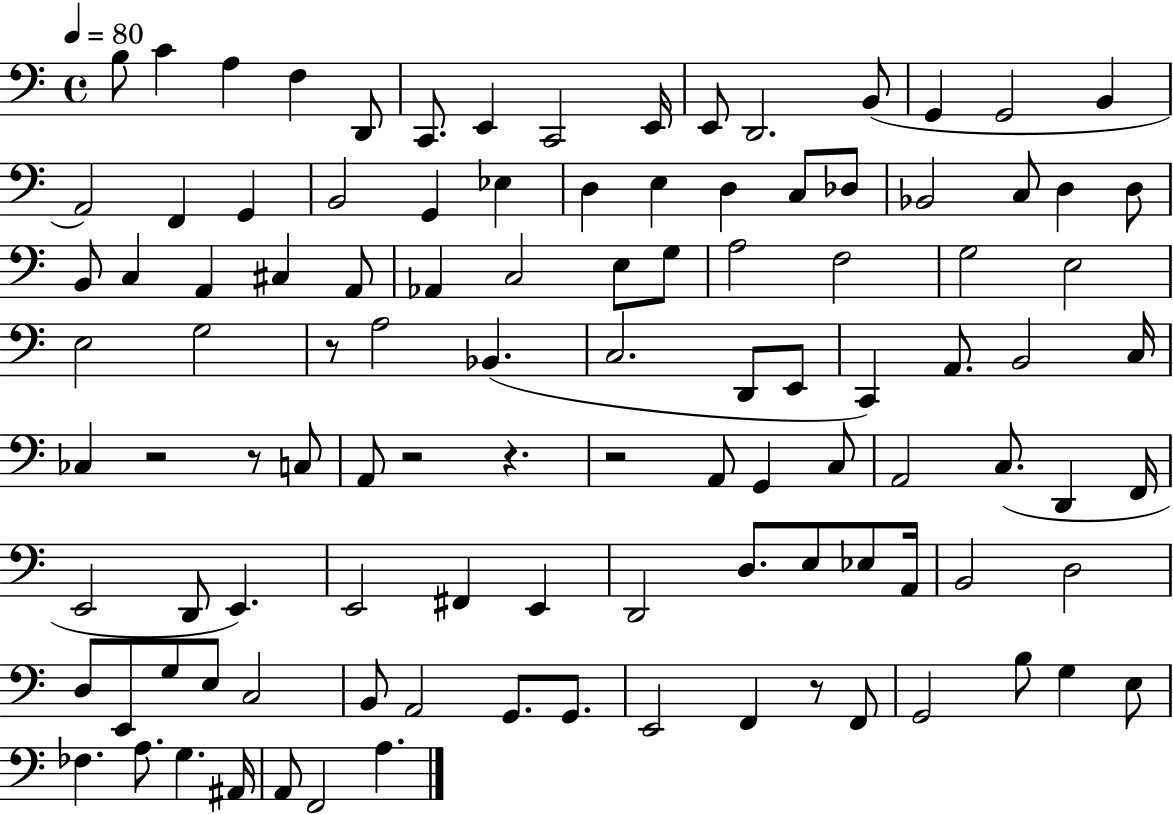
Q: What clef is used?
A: bass